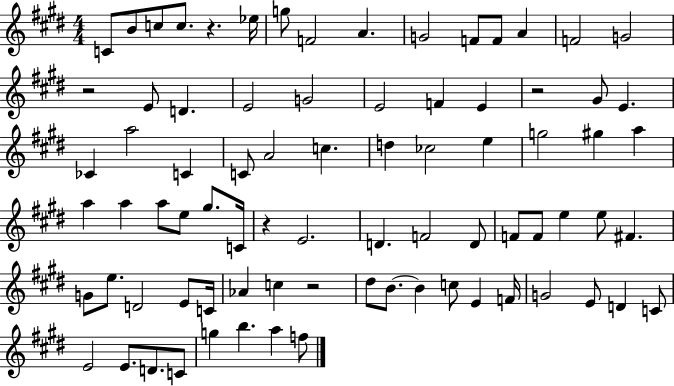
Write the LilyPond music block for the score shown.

{
  \clef treble
  \numericTimeSignature
  \time 4/4
  \key e \major
  c'8 b'8 c''8 c''8. r4. ees''16 | g''8 f'2 a'4. | g'2 f'8 f'8 a'4 | f'2 g'2 | \break r2 e'8 d'4. | e'2 g'2 | e'2 f'4 e'4 | r2 gis'8 e'4. | \break ces'4 a''2 c'4 | c'8 a'2 c''4. | d''4 ces''2 e''4 | g''2 gis''4 a''4 | \break a''4 a''4 a''8 e''8 gis''8. c'16 | r4 e'2. | d'4. f'2 d'8 | f'8 f'8 e''4 e''8 fis'4. | \break g'8 e''8. d'2 e'8 c'16 | aes'4 c''4 r2 | dis''8 b'8.~ b'4 c''8 e'4 f'16 | g'2 e'8 d'4 c'8 | \break e'2 e'8. d'8. c'8 | g''4 b''4. a''4 f''8 | \bar "|."
}